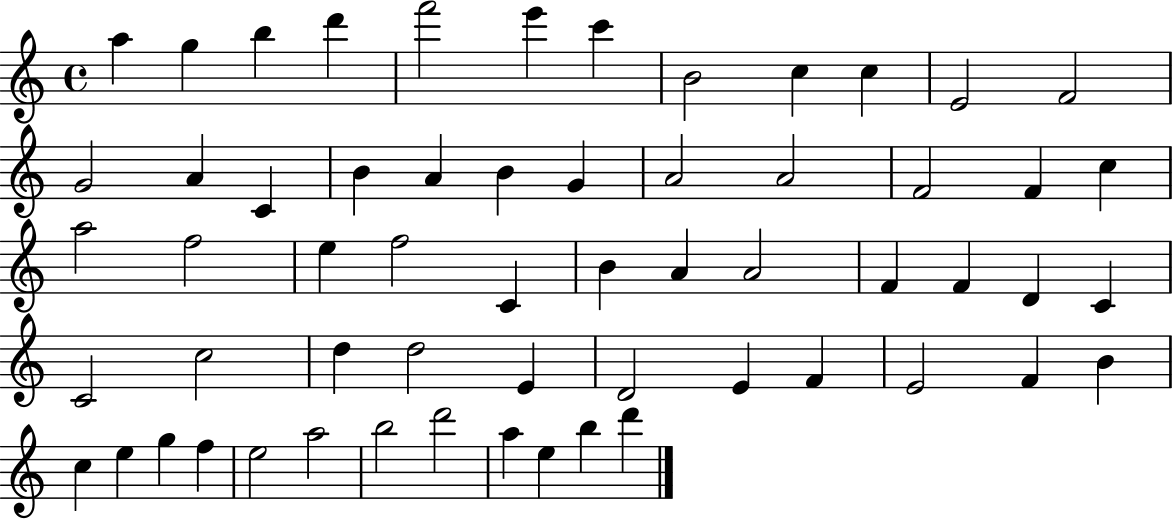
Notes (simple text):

A5/q G5/q B5/q D6/q F6/h E6/q C6/q B4/h C5/q C5/q E4/h F4/h G4/h A4/q C4/q B4/q A4/q B4/q G4/q A4/h A4/h F4/h F4/q C5/q A5/h F5/h E5/q F5/h C4/q B4/q A4/q A4/h F4/q F4/q D4/q C4/q C4/h C5/h D5/q D5/h E4/q D4/h E4/q F4/q E4/h F4/q B4/q C5/q E5/q G5/q F5/q E5/h A5/h B5/h D6/h A5/q E5/q B5/q D6/q